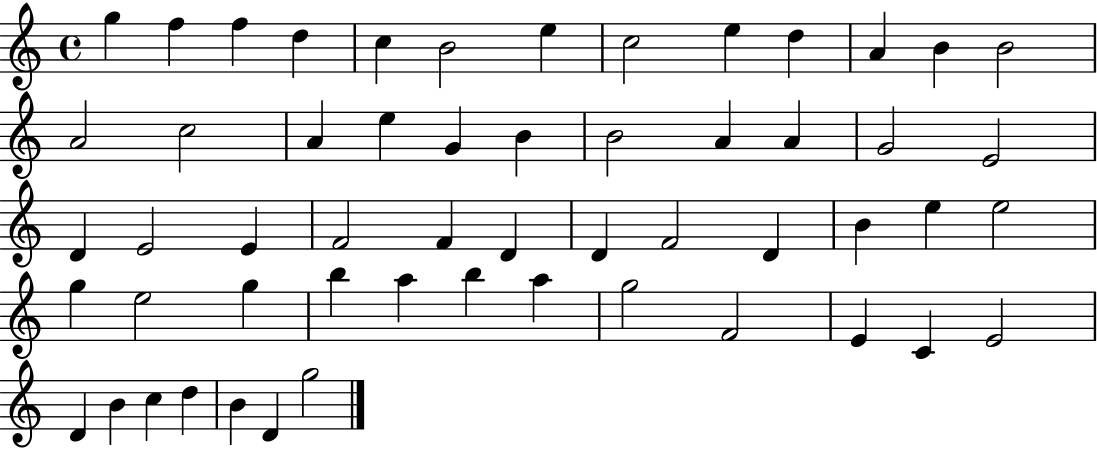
X:1
T:
M:C
L:1/8
K:C
g2 f2 f2 d2 | c2 B4 e2 | c4 e2 d2 | A2 B2 B4 |
A4 c4 | A2 e2 G2 B2 | B4 A2 A2 | G4 E4 |
D2 E4 E2 | F4 F2 D2 | D2 F4 D2 | B2 e2 e4 |
g2 e4 g2 | b2 a2 b2 a2 | g4 F4 | E2 C2 E4 |
D2 B2 c2 d2 | B2 D2 g4 |]